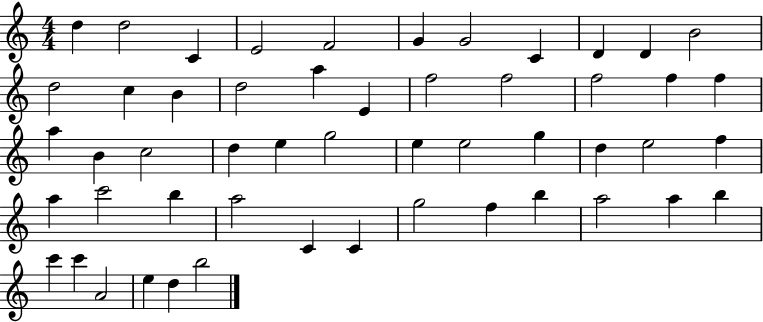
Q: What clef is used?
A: treble